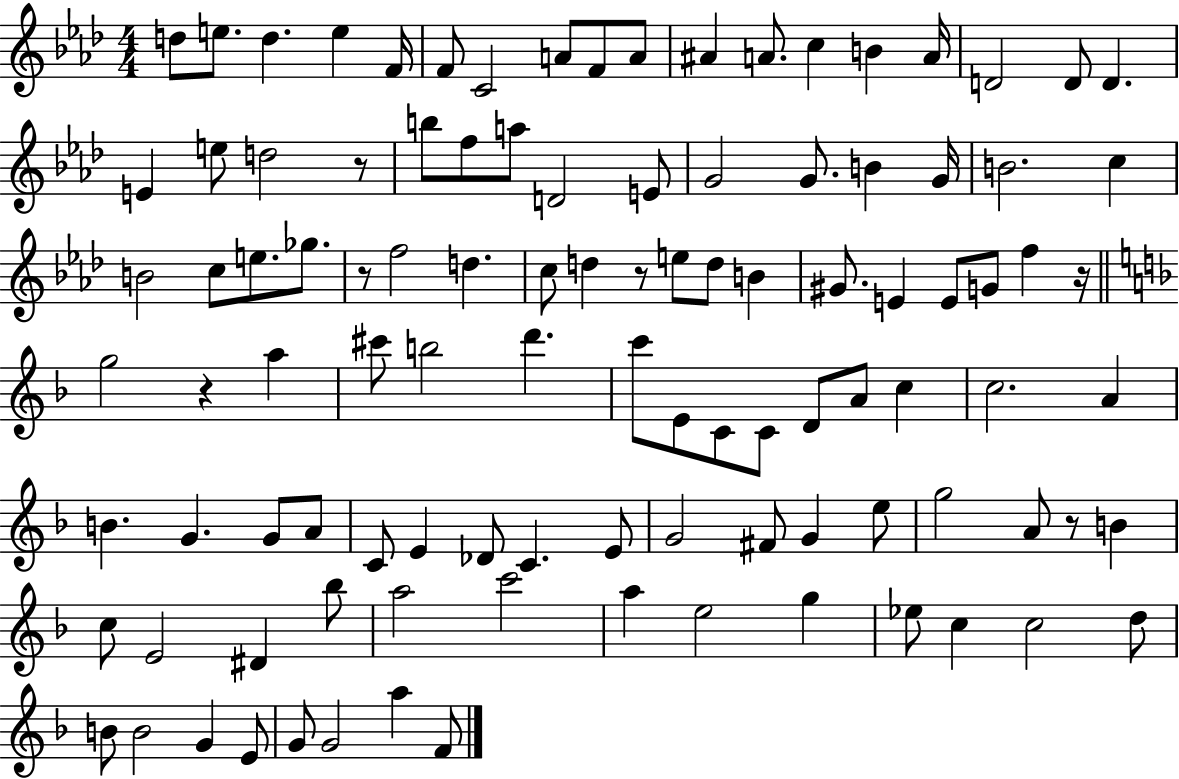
X:1
T:
M:4/4
L:1/8
K:Ab
=d =e3/2 =d3 =e2 F/2 | F C4 =A F =A | ^A2 =A3/2 c2 =B2 =A/2 | =D4 =D =D3 |
=E2 =e =d4 z | =b f =a =D4 =E | G4 G3/2 =B2 G/2 | =B6 c2 |
=B4 c =e3/2 _g3/2 | z f4 =d3 | c =d2 z =e =d =B2 | ^G3/2 =E2 =E =G f2 z/2 ||
K:F
g4 z2 a2 | ^c' =b4 d'3 | c' E C C D A c2 | c6 A2 |
=B3 G3 G A | C E2 _D C3 E | G4 ^F G2 e | g4 A z =B2 |
c E4 ^D2 b | a4 c'4 | a2 e4 g2 | _e c2 c4 d |
=B =B4 G2 E | G G4 a2 F |]